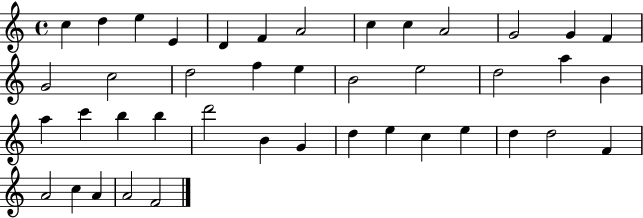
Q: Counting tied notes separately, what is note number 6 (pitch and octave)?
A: F4